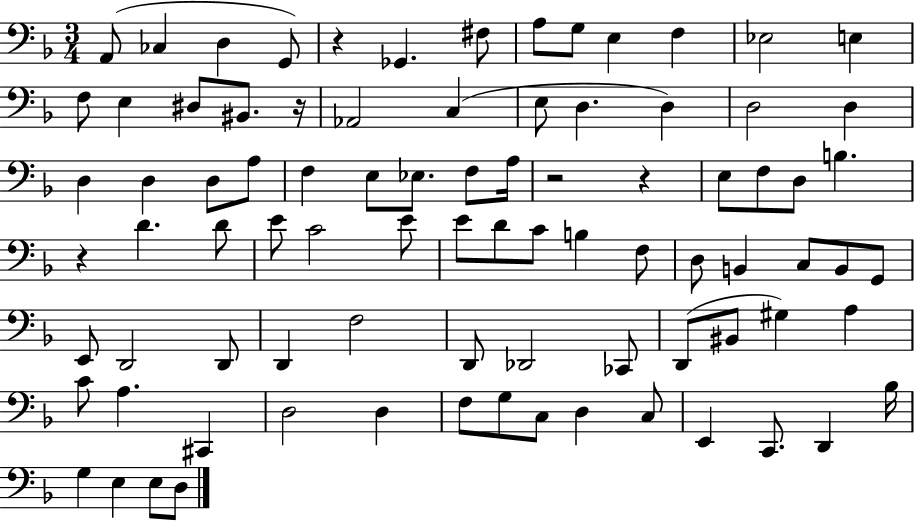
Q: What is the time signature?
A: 3/4